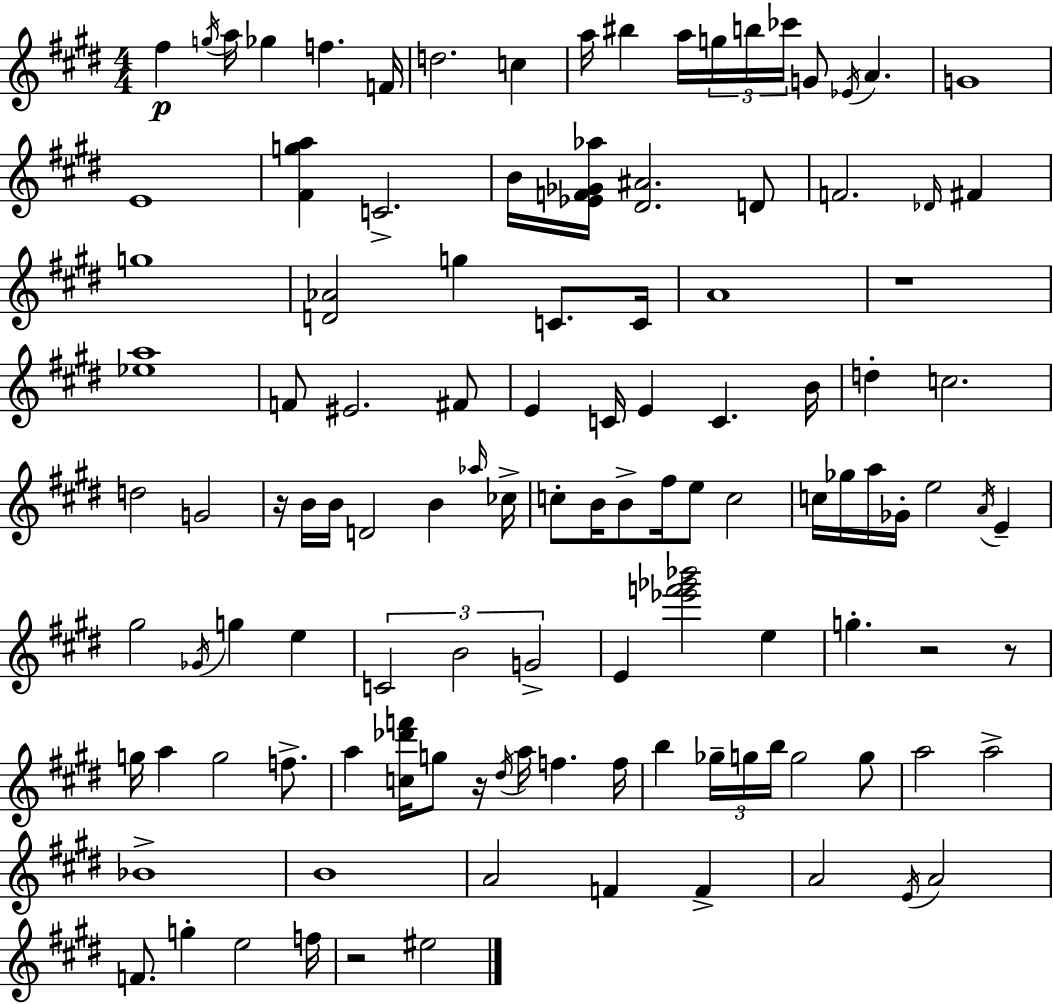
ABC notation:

X:1
T:
M:4/4
L:1/8
K:E
!p!f2 {/=g/2} a/2 _g2 =f3 =F/2 | =d6 =c2 | a/2 ^b2 a/2 (3=g/2 =b/2 _c'/2 =G {/_E/2} A3 | =G8 |
E8 | [F=ga]2 !accent!=C6 | B/2 [_E=F_G_a]/2 [D^A]6 =D | =F6 {_D/2} ^F2 |
=g8 | [=D_A]4 =g2 =C3/2 =C/2 | A8 | z8 |
[_ea]8 | =F ^E6 ^F | E2 =C/2 E2 =C3 B/2 | .=d2 =c6 |
=d4 =G4 | z/2 B/2 B/2 =D4 B2 {_a/2} !accent!_c/2 | .=c B/2 !accent!B f/2 e =c4 | =c/2 _g/2 a/2 ._G/2 e4 {/A/2} !tenuto!E2 |
g4 {/_G/2} =g2 e2 | (3=C4 B4 !accent!=G4 | E2 [_e'=f'_g'_b']4 =e2 | .=g3 z4 z |
=g/2 a2 =g4 !accent!=f3/2 | a2 [=c_d'=f']/2 =g z/2 {/^d/2} a/2 =f3 =f/2 | b2 (3!tenuto!_g/2 =g/2 b/2 =g4 =g | a4 !accent!a4 |
!accent!_B8 | B8 | A4 =F2 !accent!=F2 | A4 {/E/2} A4 |
=F3/2 .=g2 e4 =f/2 | z4 ^e4 |]